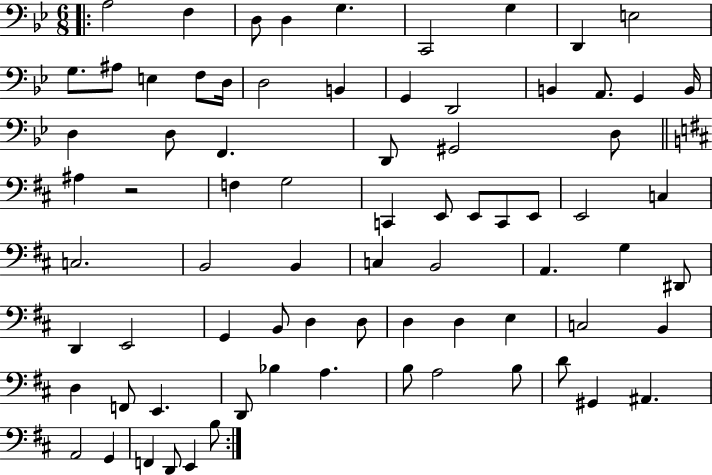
{
  \clef bass
  \numericTimeSignature
  \time 6/8
  \key bes \major
  \repeat volta 2 { \bar ".|:" a2 f4 | d8 d4 g4. | c,2 g4 | d,4 e2 | \break g8. ais8 e4 f8 d16 | d2 b,4 | g,4 d,2 | b,4 a,8. g,4 b,16 | \break d4 d8 f,4. | d,8 gis,2 d8 | \bar "||" \break \key d \major ais4 r2 | f4 g2 | c,4 e,8 e,8 c,8 e,8 | e,2 c4 | \break c2. | b,2 b,4 | c4 b,2 | a,4. g4 dis,8 | \break d,4 e,2 | g,4 b,8 d4 d8 | d4 d4 e4 | c2 b,4 | \break d4 f,8 e,4. | d,8 bes4 a4. | b8 a2 b8 | d'8 gis,4 ais,4. | \break a,2 g,4 | f,4 d,8 e,4 b8 | }
}